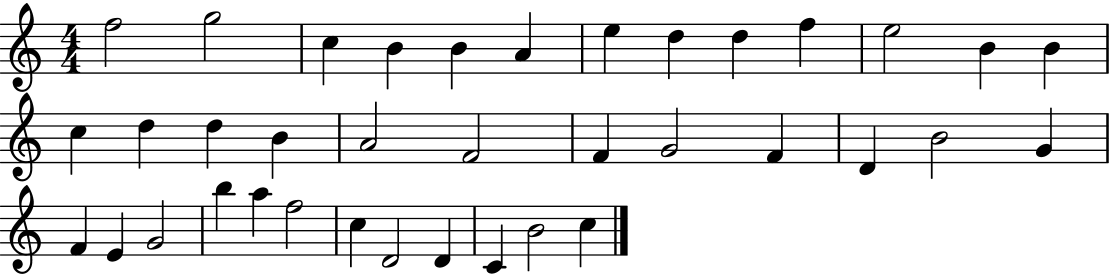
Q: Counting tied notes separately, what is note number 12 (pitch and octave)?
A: B4